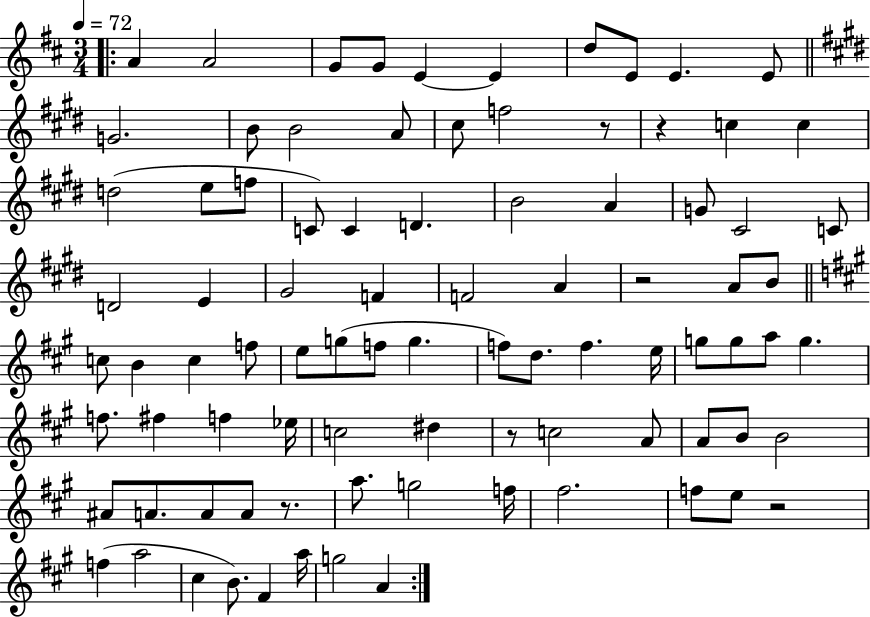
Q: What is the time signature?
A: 3/4